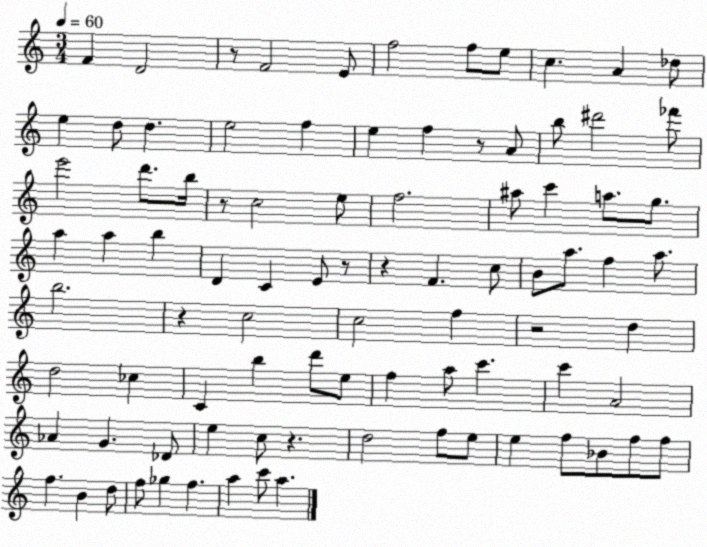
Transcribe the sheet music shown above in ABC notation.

X:1
T:
M:3/4
L:1/8
Q:1/4=60
K:C
F2 D4 | z F4 E | f4 f e | c3 A2 _d |
e2 d d3 | e4 f2 | e2 f2 z A | b ^d'4 _f' |
e'4 d'3/2 b/2 | z c4 e | f6 | ^a c'2 =a3/2 g3/2 |
a2 a2 b2 | D2 C2 E z | z2 F3 c | B a3/2 f2 a3/2 |
b6 | z2 c4 | c4 f2 | z4 d2 |
d4 _c2 | C2 b2 d' e | f2 a c'3 | c'2 A4 |
_A2 G3 _D | e2 c z3 | d4 f e | e2 f _B f f |
f3 B2 d | f _g2 f3 | a2 c' a3 |]